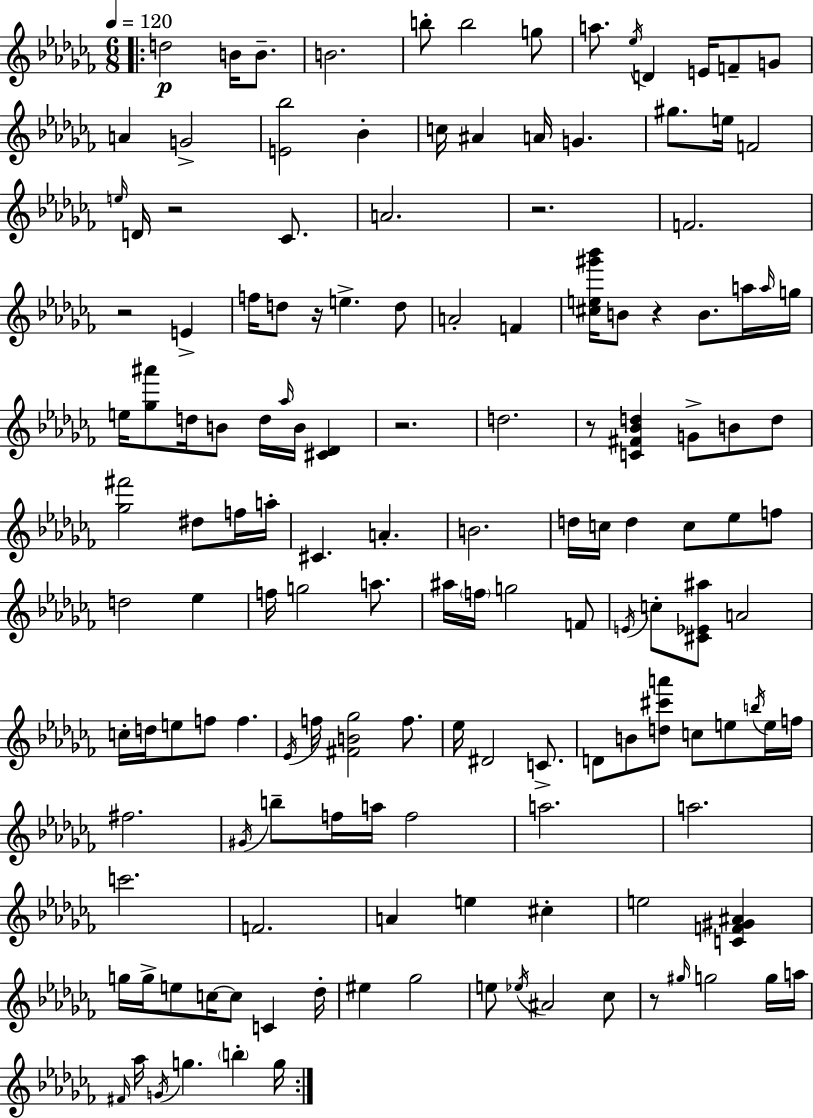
D5/h B4/s B4/e. B4/h. B5/e B5/h G5/e A5/e. {Eb5/s} D4/q E4/s F4/e G4/e A4/q G4/h [E4,Bb5]/h Bb4/q C5/s A#4/q A4/s G4/q. G#5/e. E5/s F4/h {E5/s} D4/s R/h Cb4/e. A4/h. R/h. F4/h. R/h E4/q F5/s D5/e R/s E5/q. D5/e A4/h F4/q [C#5,E5,G#6,Bb6]/s B4/e R/q B4/e. A5/s {A5/s} G5/s E5/s [Gb5,A#6]/e D5/s B4/e D5/s {Ab5/s} B4/s [C#4,Db4]/q R/h. D5/h. R/e [C4,F#4,Bb4,D5]/q G4/e B4/e D5/e [Gb5,F#6]/h D#5/e F5/s A5/s C#4/q. A4/q. B4/h. D5/s C5/s D5/q C5/e Eb5/e F5/e D5/h Eb5/q F5/s G5/h A5/e. A#5/s F5/s G5/h F4/e {E4/s} C5/e [C#4,Eb4,A#5]/e A4/h C5/s D5/s E5/e F5/e F5/q. {Eb4/s} F5/s [F#4,B4,Gb5]/h F5/e. Eb5/s D#4/h C4/e. D4/e B4/e [D5,C#6,A6]/e C5/e E5/e {B5/s} E5/s F5/s F#5/h. {G#4/s} B5/e F5/s A5/s F5/h A5/h. A5/h. C6/h. F4/h. A4/q E5/q C#5/q E5/h [C4,F4,G#4,A#4]/q G5/s G5/s E5/e C5/s C5/e C4/q Db5/s E#5/q Gb5/h E5/e {Eb5/s} A#4/h Cb5/e R/e {G#5/s} G5/h G5/s A5/s {F#4/s} Ab5/s {G4/s} G5/q. B5/q G5/s